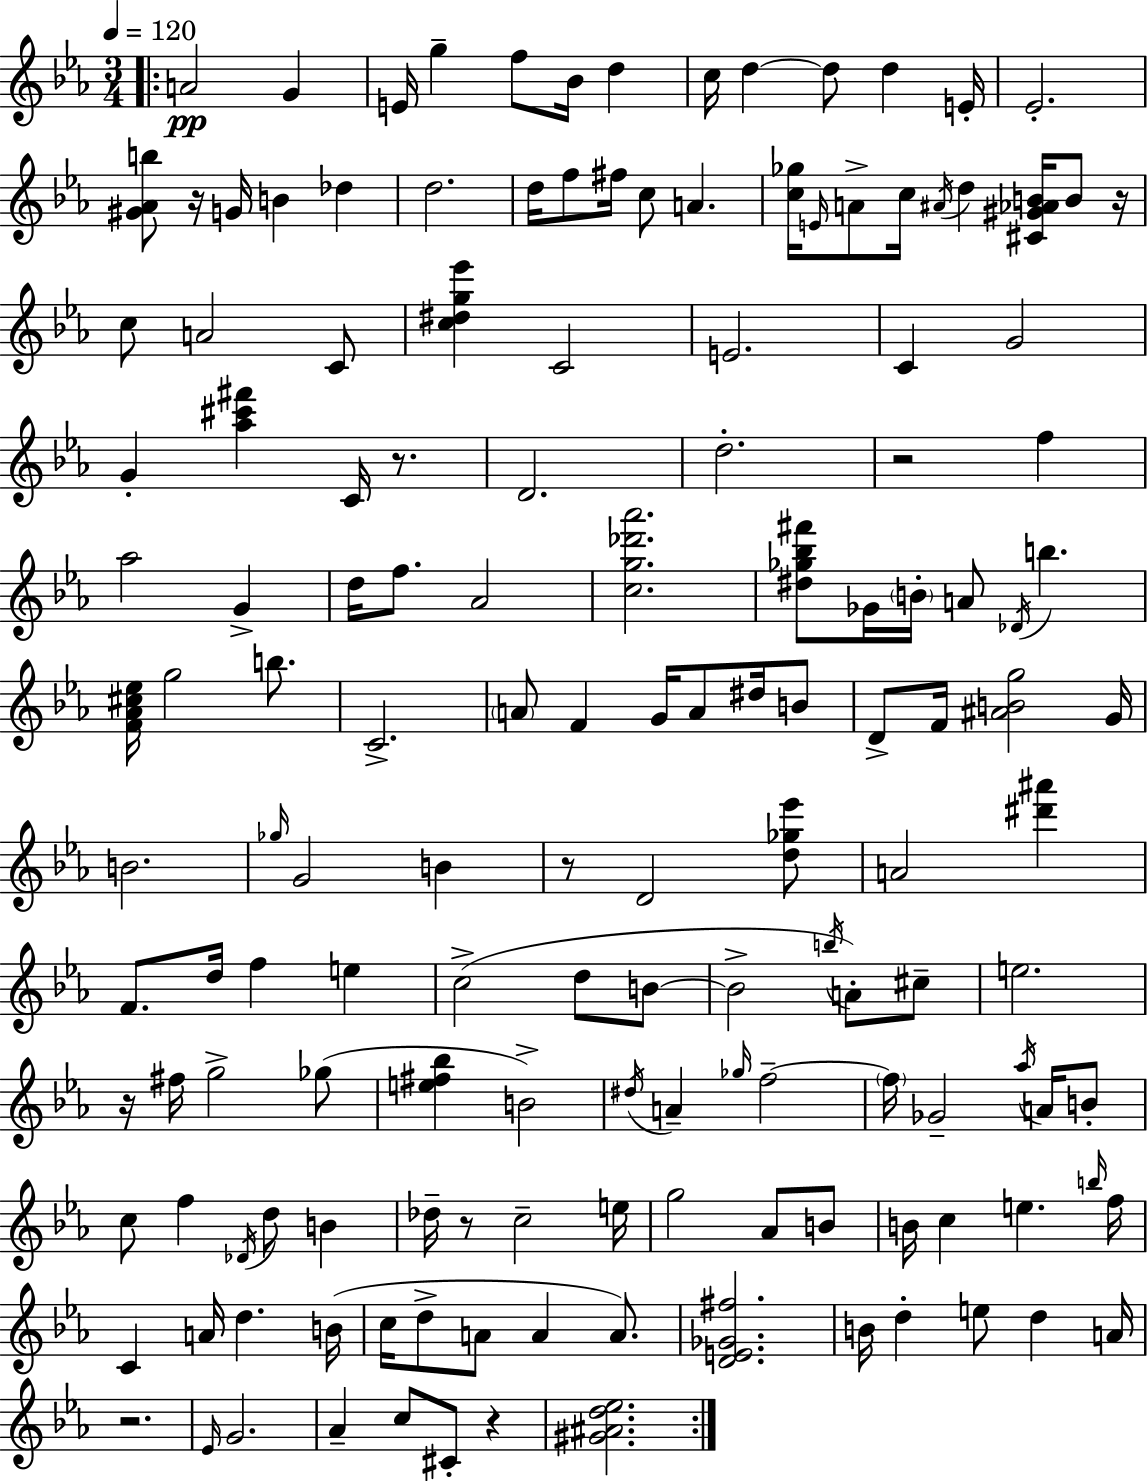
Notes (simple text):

A4/h G4/q E4/s G5/q F5/e Bb4/s D5/q C5/s D5/q D5/e D5/q E4/s Eb4/h. [G#4,Ab4,B5]/e R/s G4/s B4/q Db5/q D5/h. D5/s F5/e F#5/s C5/e A4/q. [C5,Gb5]/s {E4/s} A4/e C5/s {A#4/s} D5/q [C#4,G#4,Ab4,B4]/s B4/e R/s C5/e A4/h C4/e [C5,D#5,G5,Eb6]/q C4/h E4/h. C4/q G4/h G4/q [Ab5,C#6,F#6]/q C4/s R/e. D4/h. D5/h. R/h F5/q Ab5/h G4/q D5/s F5/e. Ab4/h [C5,G5,Db6,Ab6]/h. [D#5,Gb5,Bb5,F#6]/e Gb4/s B4/s A4/e {Db4/s} B5/q. [F4,Ab4,C#5,Eb5]/s G5/h B5/e. C4/h. A4/e F4/q G4/s A4/e D#5/s B4/e D4/e F4/s [A#4,B4,G5]/h G4/s B4/h. {Gb5/s} G4/h B4/q R/e D4/h [D5,Gb5,Eb6]/e A4/h [D#6,A#6]/q F4/e. D5/s F5/q E5/q C5/h D5/e B4/e B4/h {B5/s} A4/e C#5/e E5/h. R/s F#5/s G5/h Gb5/e [E5,F#5,Bb5]/q B4/h {D#5/s} A4/q {Gb5/s} F5/h F5/s Gb4/h {Ab5/s} A4/s B4/e C5/e F5/q {Db4/s} D5/e B4/q Db5/s R/e C5/h E5/s G5/h Ab4/e B4/e B4/s C5/q E5/q. {B5/s} F5/s C4/q A4/s D5/q. B4/s C5/s D5/e A4/e A4/q A4/e. [D4,E4,Gb4,F#5]/h. B4/s D5/q E5/e D5/q A4/s R/h. {Eb4/s} G4/h. Ab4/q C5/e C#4/e R/q [G#4,A#4,D5,Eb5]/h.